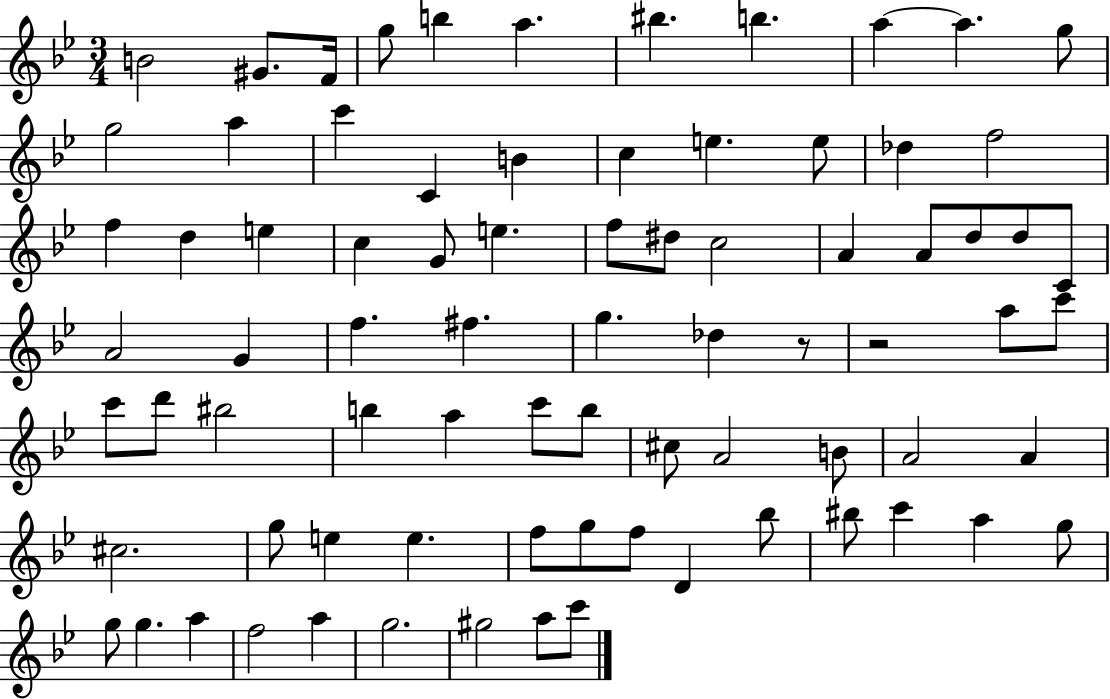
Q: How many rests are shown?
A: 2